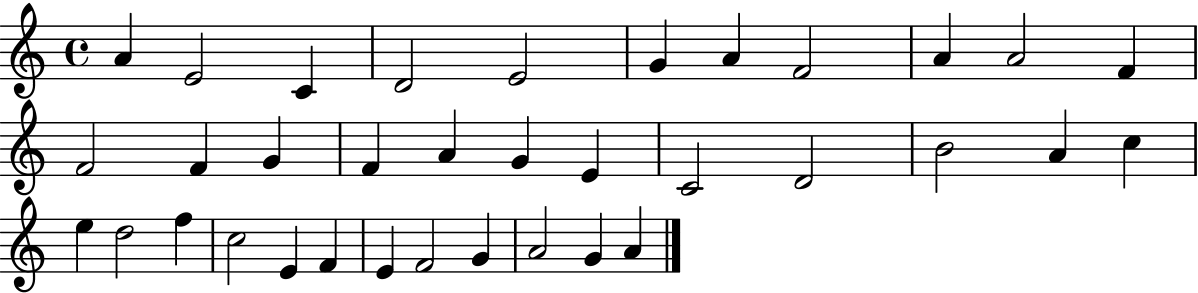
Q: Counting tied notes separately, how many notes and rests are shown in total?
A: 35